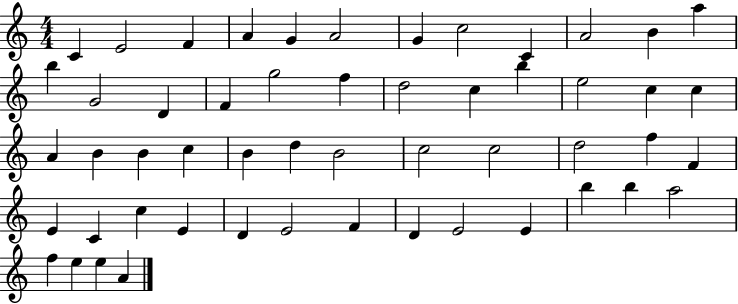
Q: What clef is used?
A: treble